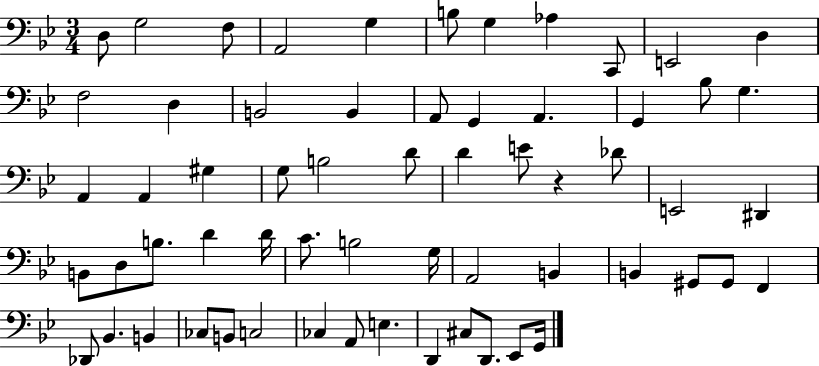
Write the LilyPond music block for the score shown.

{
  \clef bass
  \numericTimeSignature
  \time 3/4
  \key bes \major
  d8 g2 f8 | a,2 g4 | b8 g4 aes4 c,8 | e,2 d4 | \break f2 d4 | b,2 b,4 | a,8 g,4 a,4. | g,4 bes8 g4. | \break a,4 a,4 gis4 | g8 b2 d'8 | d'4 e'8 r4 des'8 | e,2 dis,4 | \break b,8 d8 b8. d'4 d'16 | c'8. b2 g16 | a,2 b,4 | b,4 gis,8 gis,8 f,4 | \break des,8 bes,4. b,4 | ces8 b,8 c2 | ces4 a,8 e4. | d,4 cis8 d,8. ees,8 g,16 | \break \bar "|."
}